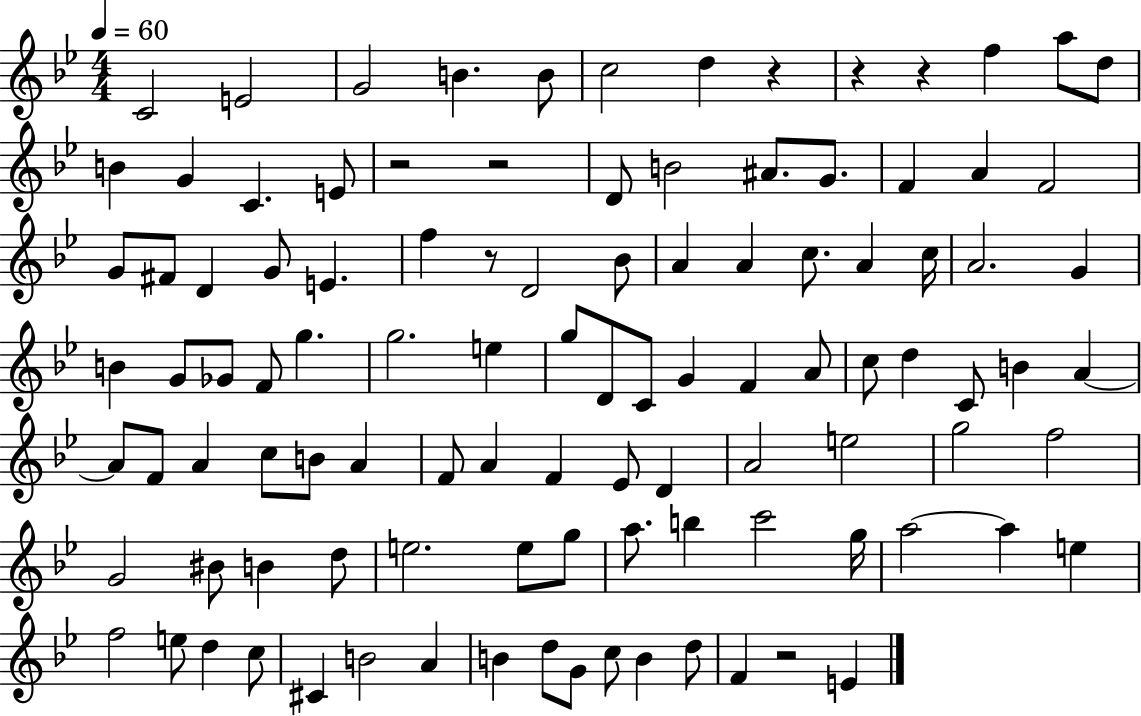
X:1
T:
M:4/4
L:1/8
Q:1/4=60
K:Bb
C4 =E4 | G4 =B3 =B | c4 d2 z2 | z2 z2 f2 a d |
=B2 G2 C3 =E | z4 z4 | D =B4 ^A3/2 G3/2 | F2 A2 F4 |
G ^F D2 G =E3 | f2 z D4 B | A2 A2 c3/2 A2 c/2 | A6 G2 |
=B2 G _G F =g3 | g6 =e2 | g D C G2 F2 A | c d2 C =B2 A2- |
A F A2 c =B A2 | F A2 F2 E D2 | A4 =e4 | g4 f4 |
G4 ^B =B2 d | =e6 =e g | a3/2 =b2 c'4 g/2 | a4- a2 =e2 |
f4 =e d2 c | ^C2 =B4 A2 | =B2 d G c =B2 d | F2 z4 =E2 |]